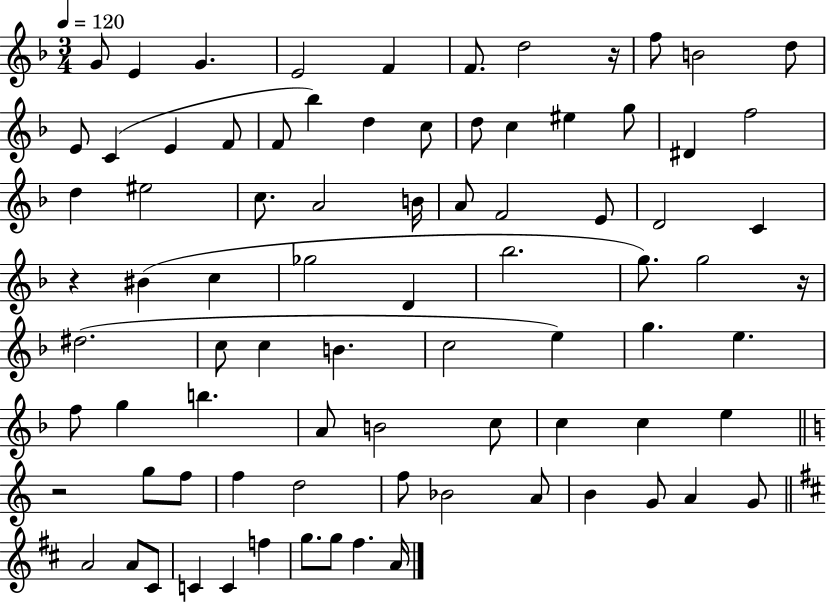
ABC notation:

X:1
T:
M:3/4
L:1/8
Q:1/4=120
K:F
G E2 G3 | E4 F2 | F3/2 d4 z/2 | f =B4 d |
E (C2 E2 F | F b2) d2 c | d c2 ^e2 g | ^D2 f4 |
d2 ^e4 | c3/2 A4 =B/2 | A F4 E | D4 C2 |
z2 (^B2 c2 | _g4 D2 | b6 | g3/2) g4 z/2 |
(^d6 | c c2 =B3 | c4 e2) | g3 e3 |
f g2 =b3 | A =B4 c | c2 c2 e2 ||
K:Am
z4 g f | f2 d4 | f _B4 A | B2 G A2 G ||
K:Bm
A4 A C | =C2 =C2 =f2 | g3/2 g f3 A/2 |]